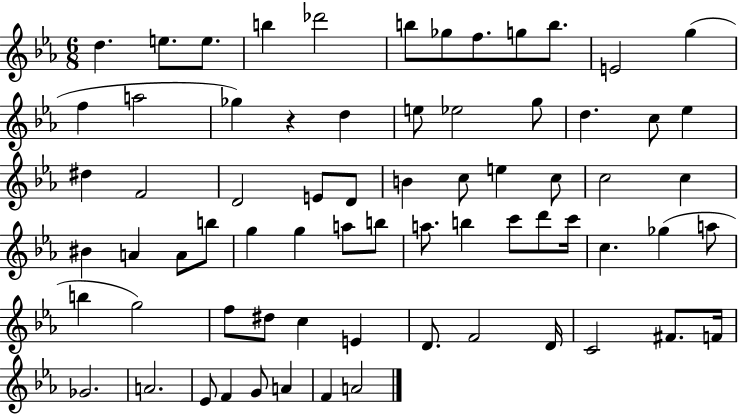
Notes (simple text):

D5/q. E5/e. E5/e. B5/q Db6/h B5/e Gb5/e F5/e. G5/e B5/e. E4/h G5/q F5/q A5/h Gb5/q R/q D5/q E5/e Eb5/h G5/e D5/q. C5/e Eb5/q D#5/q F4/h D4/h E4/e D4/e B4/q C5/e E5/q C5/e C5/h C5/q B#4/q A4/q A4/e B5/e G5/q G5/q A5/e B5/e A5/e. B5/q C6/e D6/e C6/s C5/q. Gb5/q A5/e B5/q G5/h F5/e D#5/e C5/q E4/q D4/e. F4/h D4/s C4/h F#4/e. F4/s Gb4/h. A4/h. Eb4/e F4/q G4/e A4/q F4/q A4/h